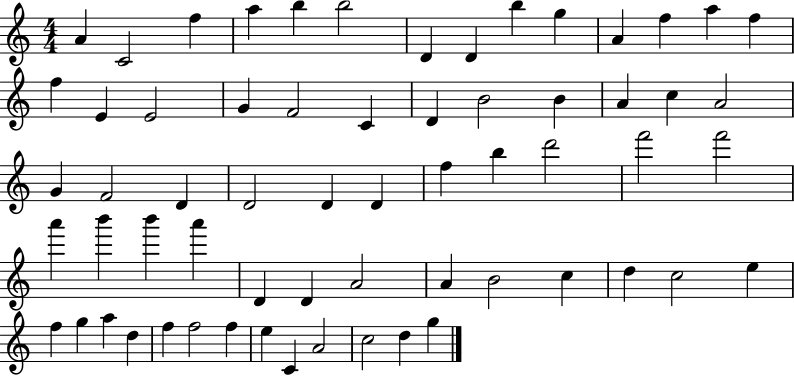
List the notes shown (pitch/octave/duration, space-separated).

A4/q C4/h F5/q A5/q B5/q B5/h D4/q D4/q B5/q G5/q A4/q F5/q A5/q F5/q F5/q E4/q E4/h G4/q F4/h C4/q D4/q B4/h B4/q A4/q C5/q A4/h G4/q F4/h D4/q D4/h D4/q D4/q F5/q B5/q D6/h F6/h F6/h A6/q B6/q B6/q A6/q D4/q D4/q A4/h A4/q B4/h C5/q D5/q C5/h E5/q F5/q G5/q A5/q D5/q F5/q F5/h F5/q E5/q C4/q A4/h C5/h D5/q G5/q